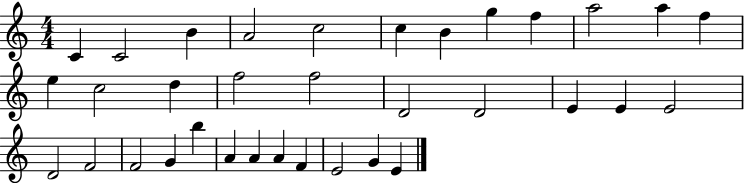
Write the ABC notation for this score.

X:1
T:
M:4/4
L:1/8
K:C
C2 C4 B2 | A4 c4 | c2 B2 g2 f2 | a4 a2 f2 |
e2 c4 d2 | f4 f4 | D4 D4 | E2 E2 E4 |
D4 F4 | F4 G2 b2 | A2 A2 A2 F2 | E4 G2 E2 |]